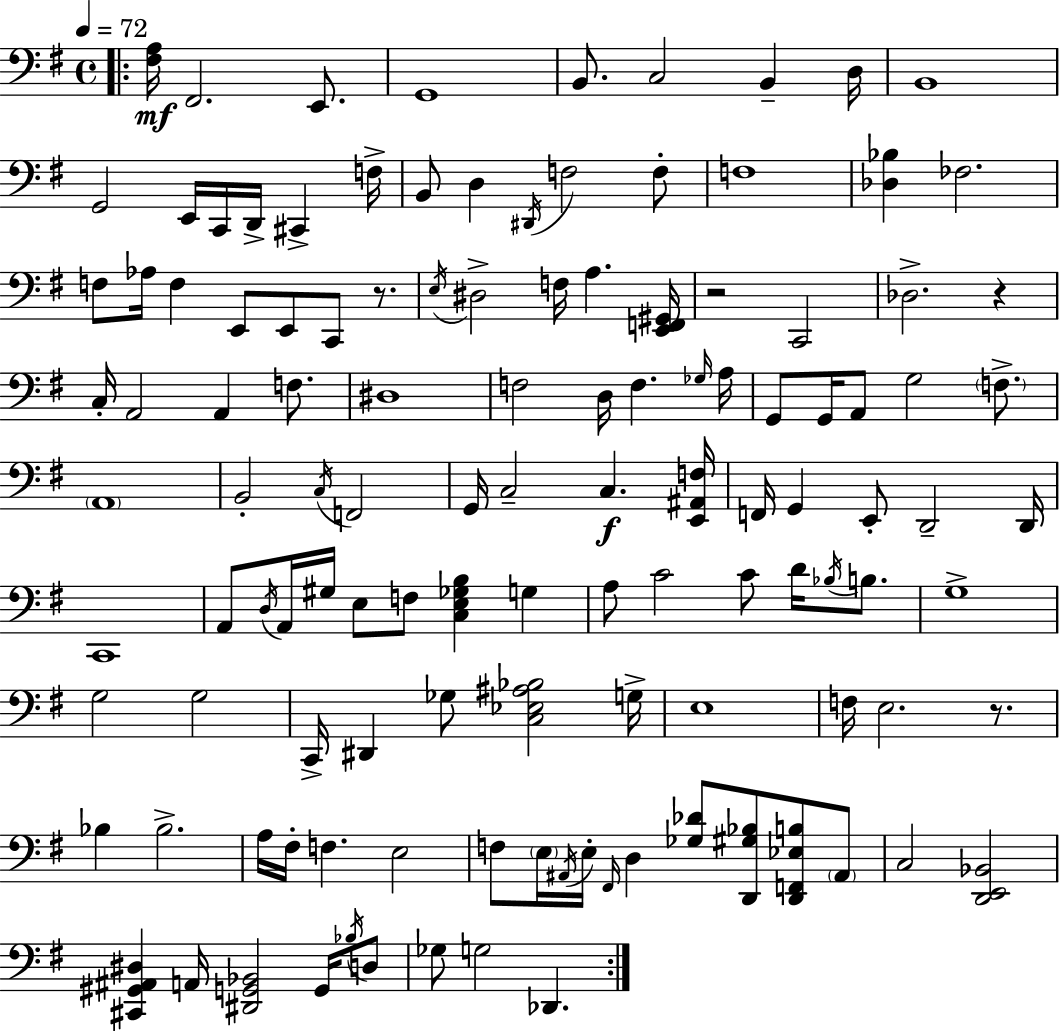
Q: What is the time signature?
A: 4/4